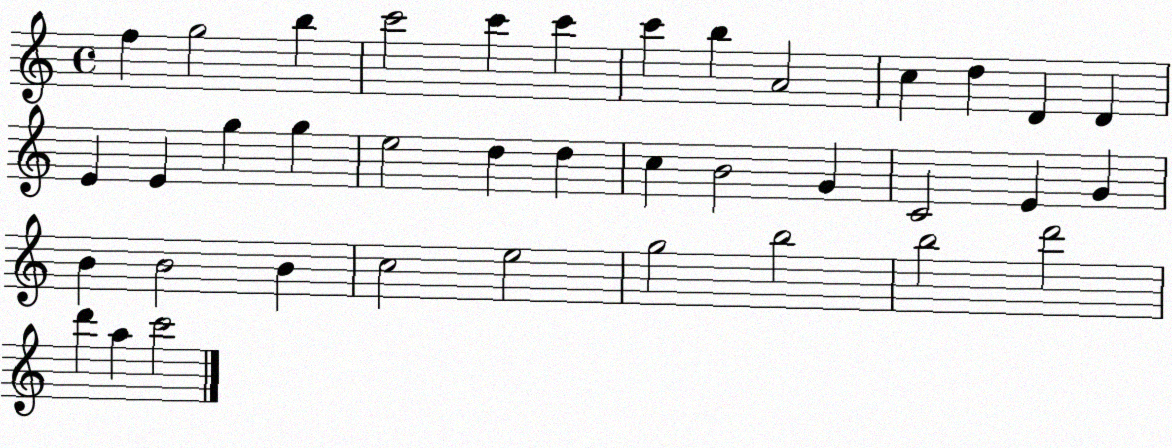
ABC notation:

X:1
T:
M:C
L:1/8
K:C
f2 g4 b2 | c'4 c'2 c'2 | c'2 b2 A4 | c2 d2 D2 D2 |
E2 E2 g2 g2 | e4 d2 d2 | c2 B4 G2 | C4 E2 G2 |
B2 B4 B2 | c4 e4 | g4 b4 | b4 d'4 |
d'2 a2 c'4 |]